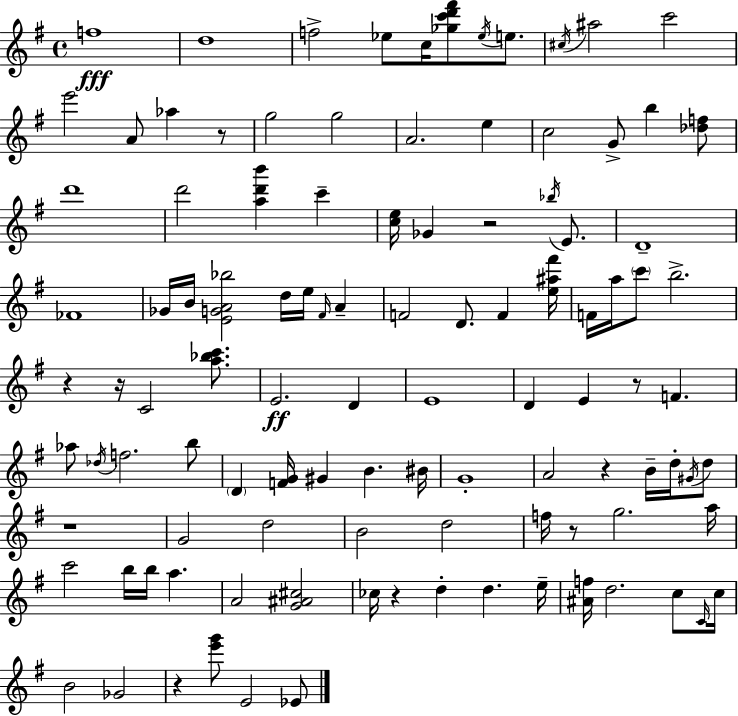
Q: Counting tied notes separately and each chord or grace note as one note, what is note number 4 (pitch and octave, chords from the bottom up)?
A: Eb5